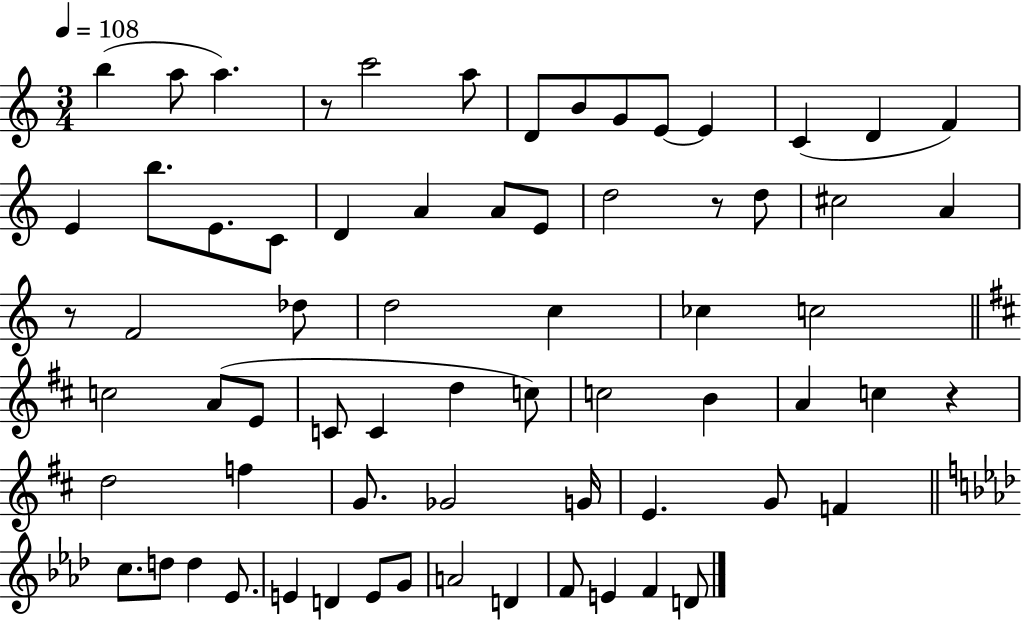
{
  \clef treble
  \numericTimeSignature
  \time 3/4
  \key c \major
  \tempo 4 = 108
  b''4( a''8 a''4.) | r8 c'''2 a''8 | d'8 b'8 g'8 e'8~ e'4 | c'4( d'4 f'4) | \break e'4 b''8. e'8. c'8 | d'4 a'4 a'8 e'8 | d''2 r8 d''8 | cis''2 a'4 | \break r8 f'2 des''8 | d''2 c''4 | ces''4 c''2 | \bar "||" \break \key d \major c''2 a'8( e'8 | c'8 c'4 d''4 c''8) | c''2 b'4 | a'4 c''4 r4 | \break d''2 f''4 | g'8. ges'2 g'16 | e'4. g'8 f'4 | \bar "||" \break \key aes \major c''8. d''8 d''4 ees'8. | e'4 d'4 e'8 g'8 | a'2 d'4 | f'8 e'4 f'4 d'8 | \break \bar "|."
}